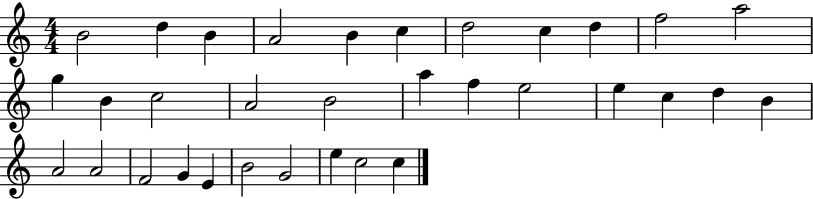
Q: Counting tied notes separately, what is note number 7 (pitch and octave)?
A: D5